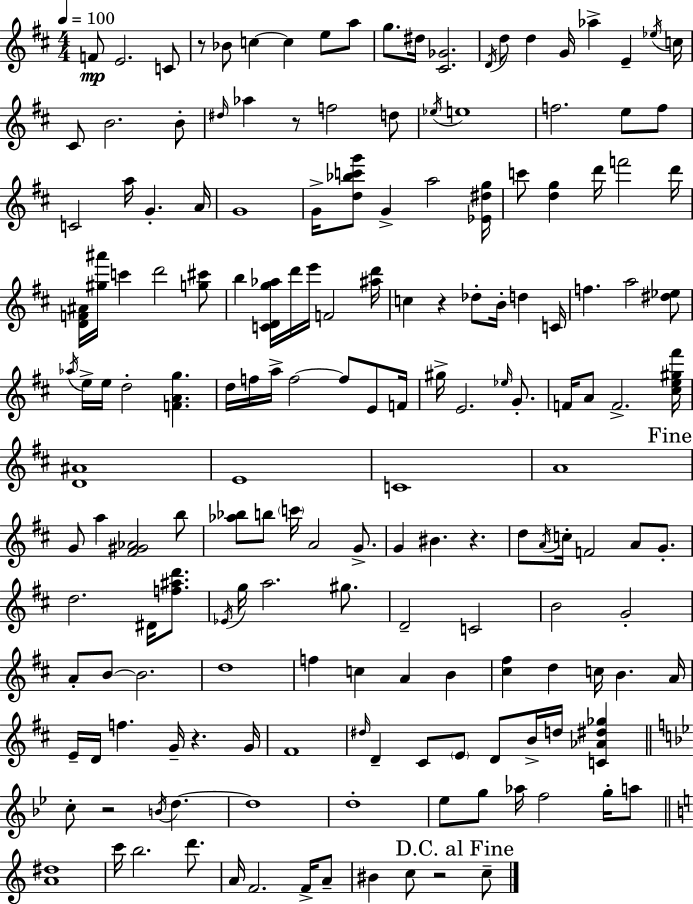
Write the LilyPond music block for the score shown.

{
  \clef treble
  \numericTimeSignature
  \time 4/4
  \key d \major
  \tempo 4 = 100
  f'8\mp e'2. c'8 | r8 bes'8 c''4~ c''4 e''8 a''8 | g''8. dis''16 <cis' ges'>2. | \acciaccatura { d'16 } d''8 d''4 g'16 aes''4-> e'4-- \acciaccatura { ees''16 } c''16 | \break cis'8 b'2. b'8-. | \grace { dis''16 } aes''4 r8 f''2 d''8 | \acciaccatura { ees''16 } e''1 | f''2. e''8 f''8 | \break c'2 a''16 g'4.-. a'16 | g'1 | g'16-> <d'' bes'' c''' g'''>8 g'4-> a''2 <ees' dis'' g''>16 | c'''8 <d'' g''>4 d'''16 f'''2 d'''16 | \break <d' f' ais'>16 <gis'' ais'''>16 c'''4 d'''2 <g'' cis'''>8 | b''4 <c' d' g'' aes''>16 d'''16 e'''16 f'2 <ais'' d'''>16 | c''4 r4 des''8-. b'16-. d''4 c'16 | f''4. a''2 <dis'' ees''>8 | \break \acciaccatura { aes''16 } e''16-> e''16 d''2-. <f' a' g''>4. | d''16 f''16 a''16-> f''2~ f''8 e'8 f'16 | gis''16-> e'2. \grace { ees''16 } g'8.-. | f'16 a'8 f'2.-> <cis'' e'' gis'' fis'''>16 | \break <d' ais'>1 | e'1 | c'1 | a'1 | \break \once \override Score.RehearsalMark.break-visibility = #begin-of-line-invisible \once \override Score.RehearsalMark.self-alignment-X = #RIGHT \mark "Fine" g'8 a''4 <fis' gis' aes'>2 b''8 | <aes'' bes''>8 b''8 \parenthesize c'''16 a'2 g'8.-> | g'4 bis'4. r4. | d''8 \acciaccatura { a'16 } c''16-. f'2 a'8 g'8.-. | \break d''2. dis'16 <f'' ais'' d'''>8. | \acciaccatura { ees'16 } g''16 a''2. gis''8. | d'2-- c'2 | b'2 g'2-. | \break a'8-. b'8~ b'2. | d''1 | f''4 c''4 a'4 b'4 | <cis'' fis''>4 d''4 c''16 b'4. a'16 | \break e'16-- d'16 f''4. g'16-- r4. g'16 | fis'1 | \grace { dis''16 } d'4-- cis'8 \parenthesize e'8 d'8 b'16-> d''16 <c' aes' dis'' ges''>4 | \bar "||" \break \key g \minor c''8-. r2 \acciaccatura { b'16 } d''4.~ | d''1 | d''1-. | ees''8 g''8 aes''16 f''2 g''16-. a''8 | \break \bar "||" \break \key a \minor <a' dis''>1 | c'''16 b''2. d'''8. | a'16 f'2. f'16-> a'8-- | bis'4 c''8 r2 c''8-- | \break \once \override Score.RehearsalMark.break-visibility = #begin-of-line-invisible \once \override Score.RehearsalMark.self-alignment-X = #RIGHT \mark "D.C. al Fine" \bar "|."
}